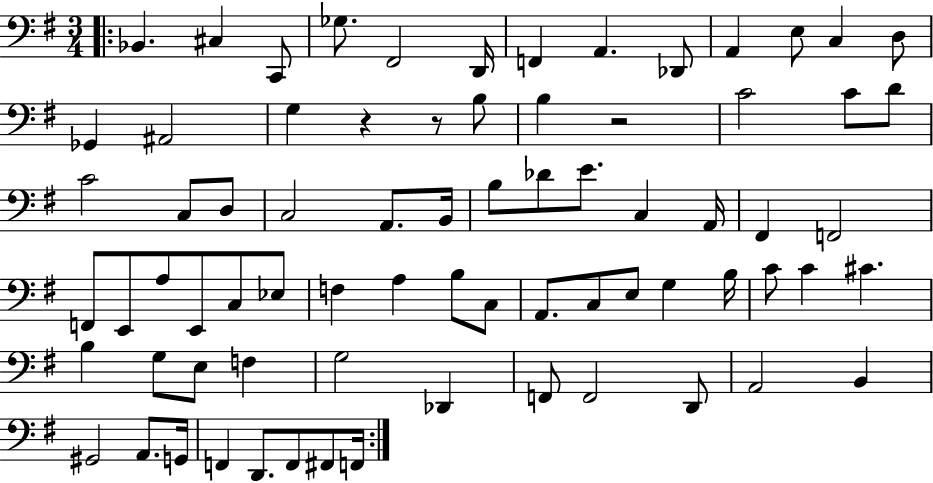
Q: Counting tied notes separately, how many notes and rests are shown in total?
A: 74